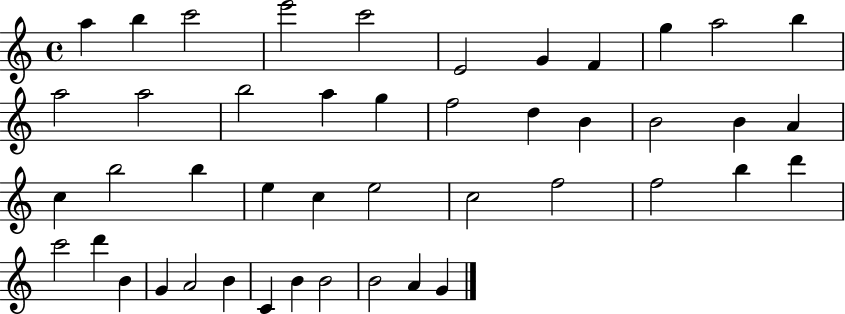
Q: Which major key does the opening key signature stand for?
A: C major